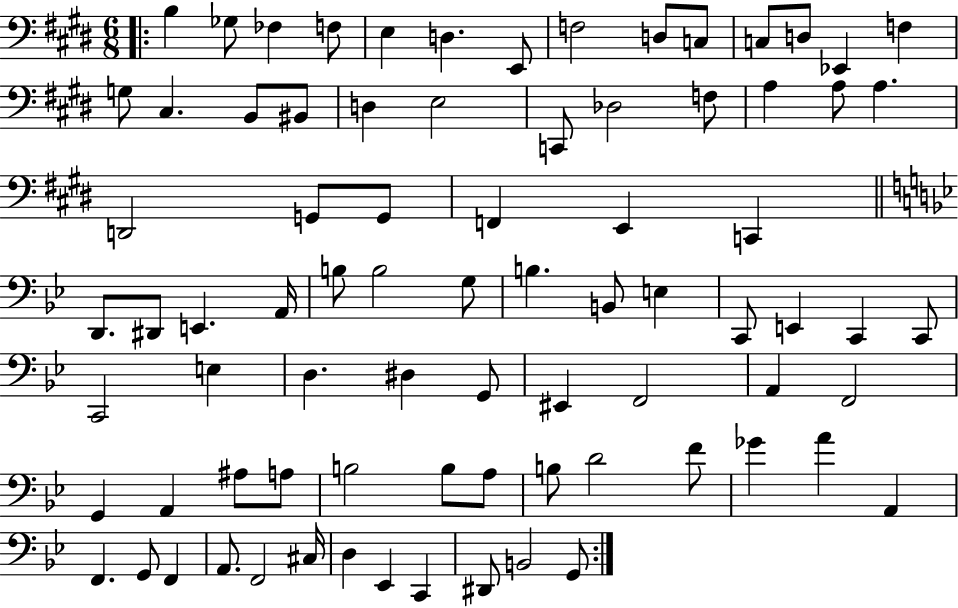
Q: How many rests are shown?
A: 0